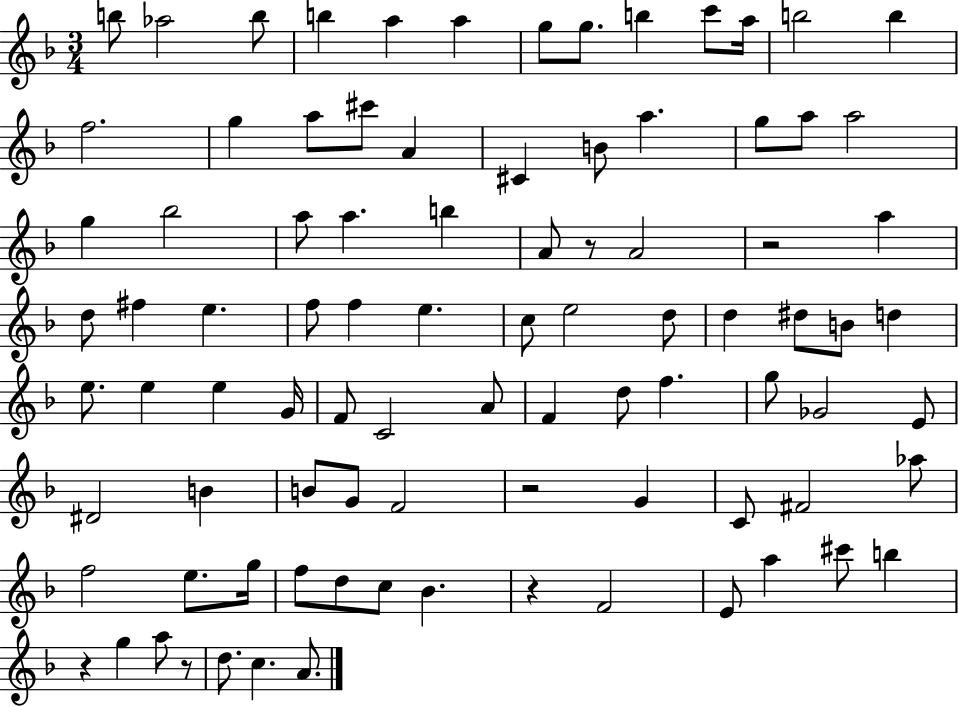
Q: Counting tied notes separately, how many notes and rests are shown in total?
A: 90